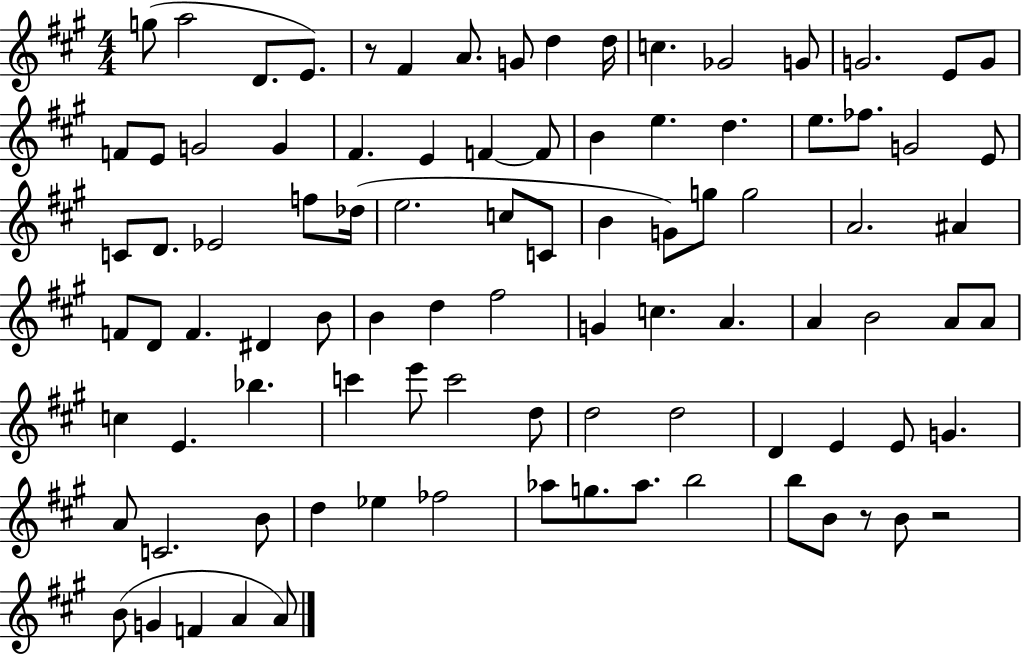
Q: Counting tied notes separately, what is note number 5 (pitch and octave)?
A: F#4